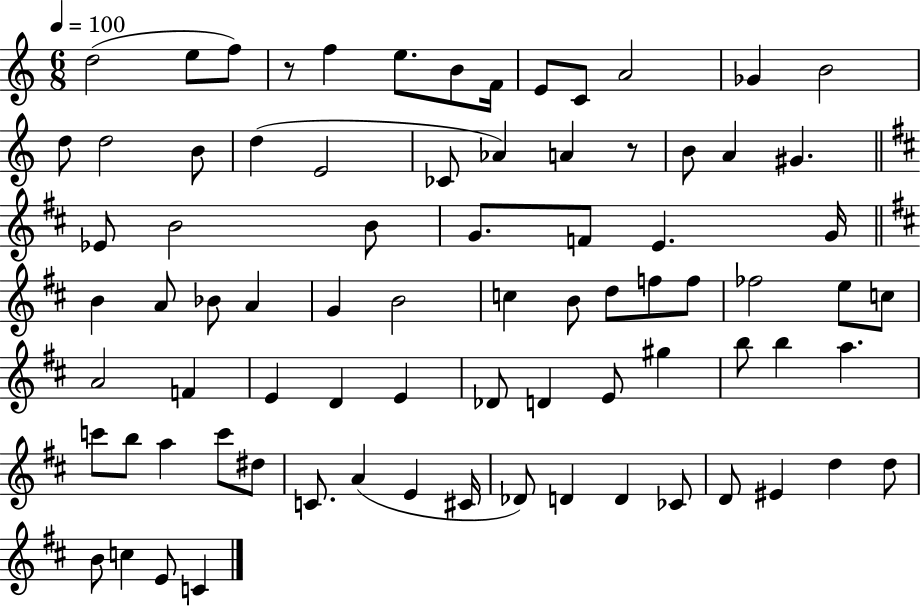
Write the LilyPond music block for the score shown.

{
  \clef treble
  \numericTimeSignature
  \time 6/8
  \key c \major
  \tempo 4 = 100
  d''2( e''8 f''8) | r8 f''4 e''8. b'8 f'16 | e'8 c'8 a'2 | ges'4 b'2 | \break d''8 d''2 b'8 | d''4( e'2 | ces'8 aes'4) a'4 r8 | b'8 a'4 gis'4. | \break \bar "||" \break \key b \minor ees'8 b'2 b'8 | g'8. f'8 e'4. g'16 | \bar "||" \break \key d \major b'4 a'8 bes'8 a'4 | g'4 b'2 | c''4 b'8 d''8 f''8 f''8 | fes''2 e''8 c''8 | \break a'2 f'4 | e'4 d'4 e'4 | des'8 d'4 e'8 gis''4 | b''8 b''4 a''4. | \break c'''8 b''8 a''4 c'''8 dis''8 | c'8. a'4( e'4 cis'16 | des'8) d'4 d'4 ces'8 | d'8 eis'4 d''4 d''8 | \break b'8 c''4 e'8 c'4 | \bar "|."
}